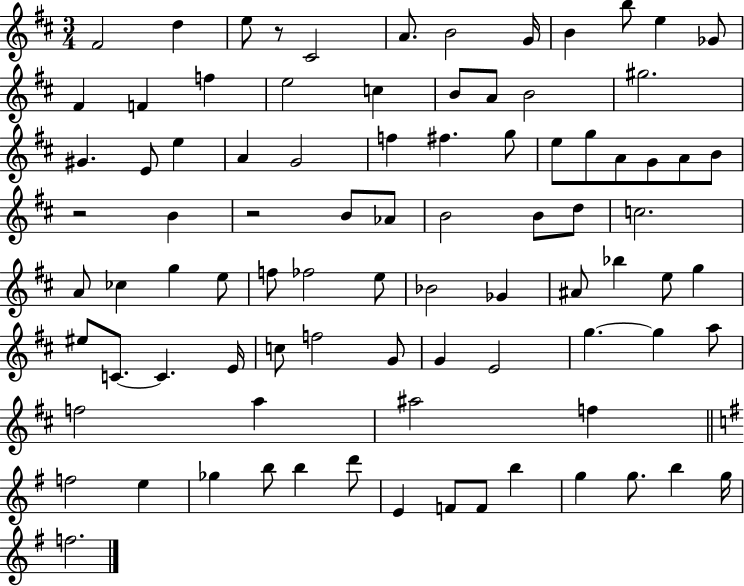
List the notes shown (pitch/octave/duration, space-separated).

F#4/h D5/q E5/e R/e C#4/h A4/e. B4/h G4/s B4/q B5/e E5/q Gb4/e F#4/q F4/q F5/q E5/h C5/q B4/e A4/e B4/h G#5/h. G#4/q. E4/e E5/q A4/q G4/h F5/q F#5/q. G5/e E5/e G5/e A4/e G4/e A4/e B4/e R/h B4/q R/h B4/e Ab4/e B4/h B4/e D5/e C5/h. A4/e Cb5/q G5/q E5/e F5/e Fb5/h E5/e Bb4/h Gb4/q A#4/e Bb5/q E5/e G5/q E#5/e C4/e. C4/q. E4/s C5/e F5/h G4/e G4/q E4/h G5/q. G5/q A5/e F5/h A5/q A#5/h F5/q F5/h E5/q Gb5/q B5/e B5/q D6/e E4/q F4/e F4/e B5/q G5/q G5/e. B5/q G5/s F5/h.